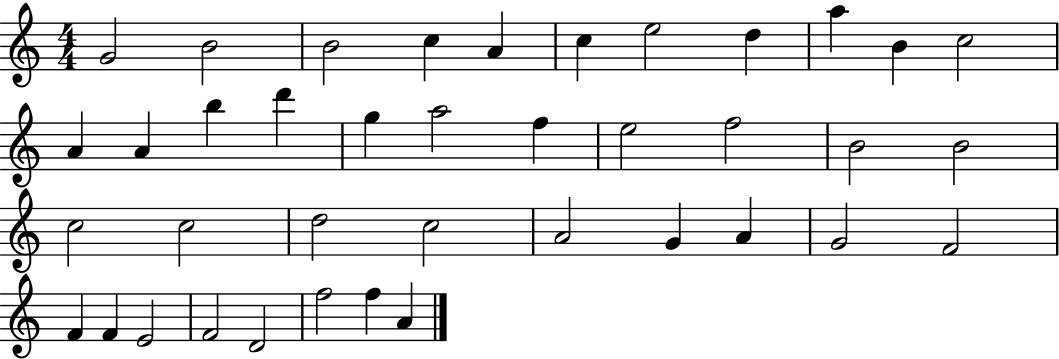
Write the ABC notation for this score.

X:1
T:
M:4/4
L:1/8
K:C
G4 B4 | B4 c2 A2 | c2 e4 d2 | a2 B2 c4 |
A2 A2 b2 d'2 | g2 a4 f2 | e4 f4 | B4 B4 |
c4 c4 | d4 c4 | A4 G2 A2 | G4 F4 |
F2 F2 E4 | F4 D4 | f4 f2 A2 |]